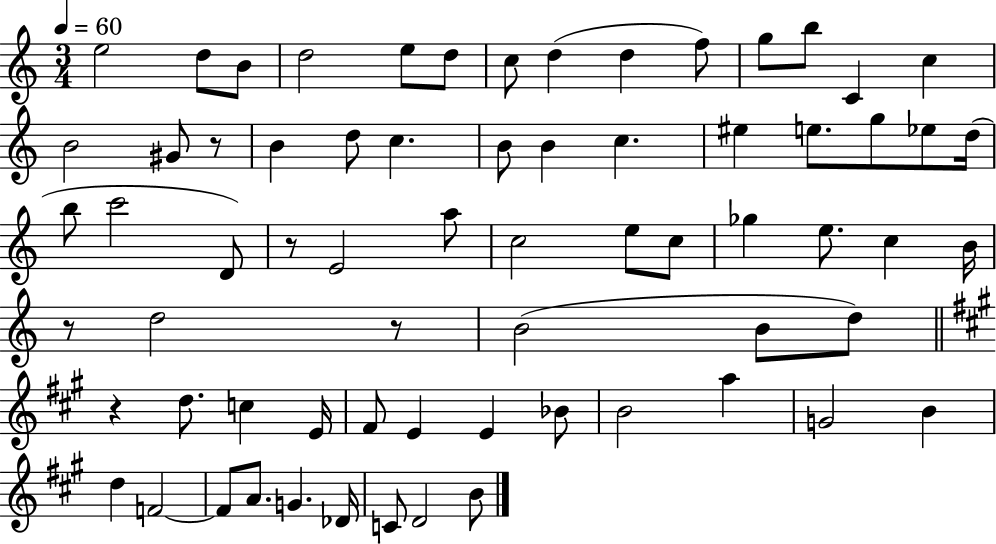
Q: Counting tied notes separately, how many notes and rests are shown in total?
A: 68